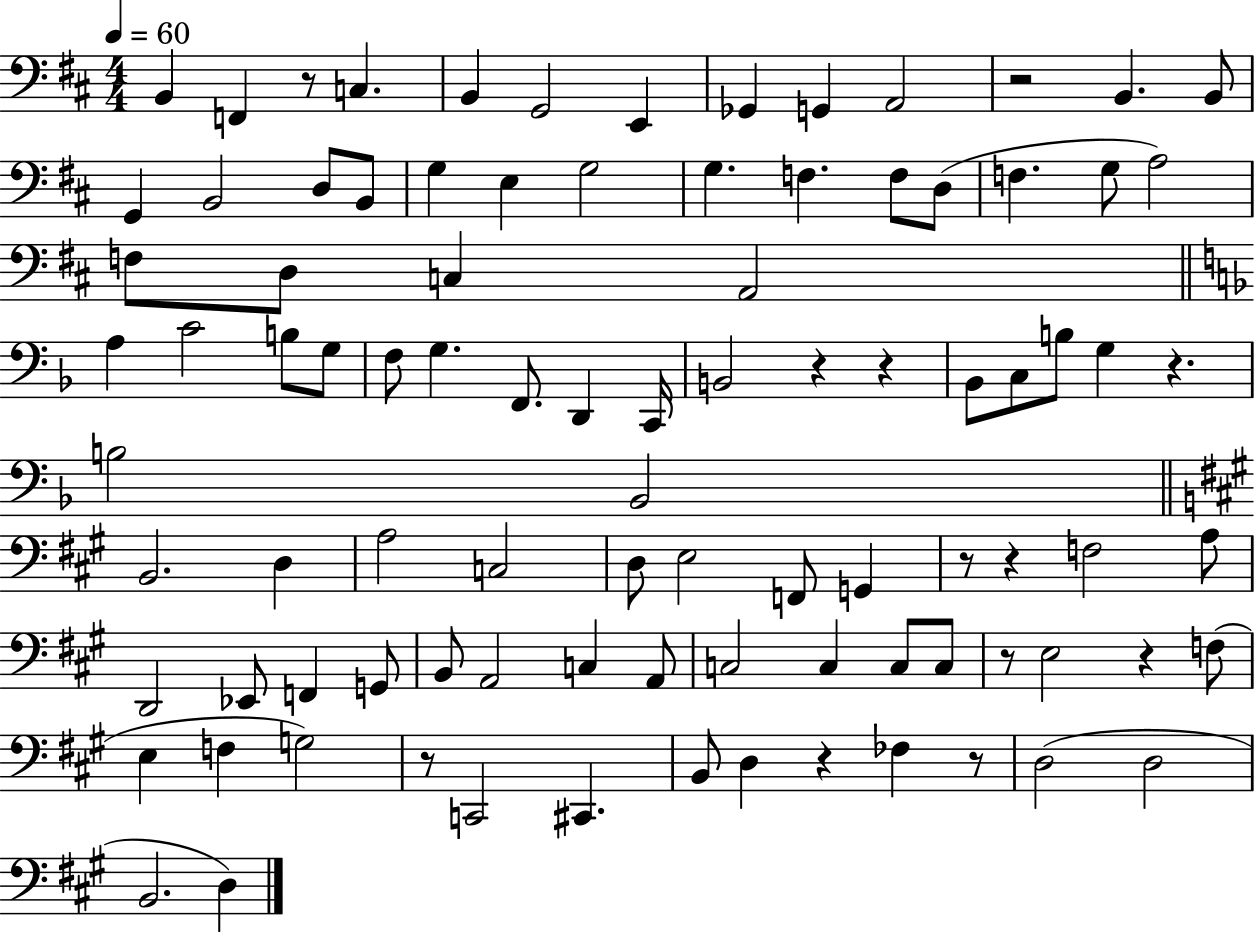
B2/q F2/q R/e C3/q. B2/q G2/h E2/q Gb2/q G2/q A2/h R/h B2/q. B2/e G2/q B2/h D3/e B2/e G3/q E3/q G3/h G3/q. F3/q. F3/e D3/e F3/q. G3/e A3/h F3/e D3/e C3/q A2/h A3/q C4/h B3/e G3/e F3/e G3/q. F2/e. D2/q C2/s B2/h R/q R/q Bb2/e C3/e B3/e G3/q R/q. B3/h Bb2/h B2/h. D3/q A3/h C3/h D3/e E3/h F2/e G2/q R/e R/q F3/h A3/e D2/h Eb2/e F2/q G2/e B2/e A2/h C3/q A2/e C3/h C3/q C3/e C3/e R/e E3/h R/q F3/e E3/q F3/q G3/h R/e C2/h C#2/q. B2/e D3/q R/q Fb3/q R/e D3/h D3/h B2/h. D3/q